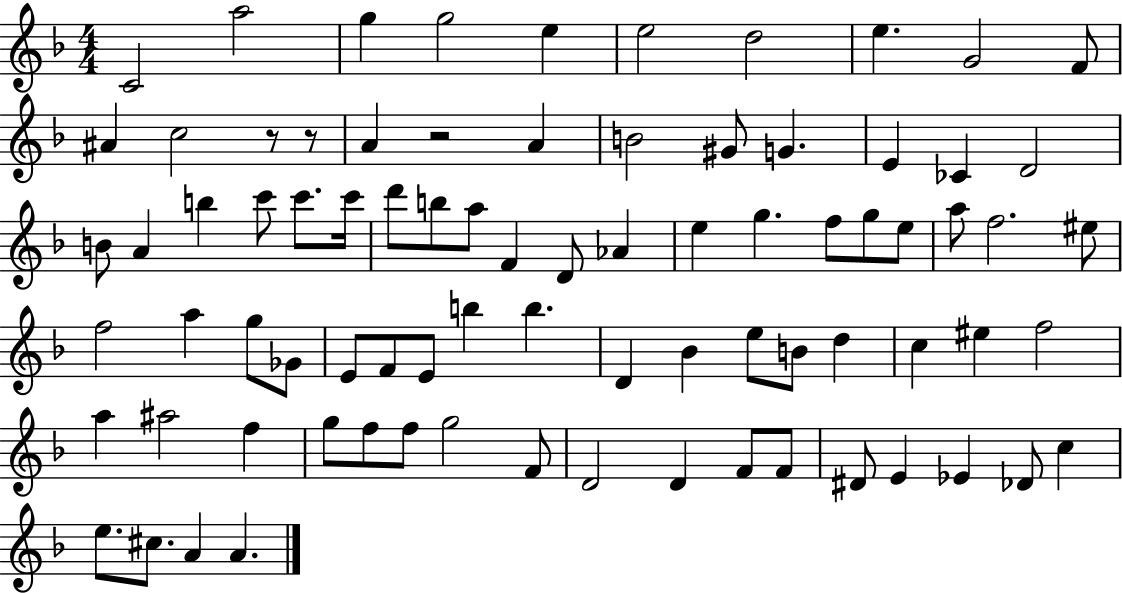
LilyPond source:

{
  \clef treble
  \numericTimeSignature
  \time 4/4
  \key f \major
  c'2 a''2 | g''4 g''2 e''4 | e''2 d''2 | e''4. g'2 f'8 | \break ais'4 c''2 r8 r8 | a'4 r2 a'4 | b'2 gis'8 g'4. | e'4 ces'4 d'2 | \break b'8 a'4 b''4 c'''8 c'''8. c'''16 | d'''8 b''8 a''8 f'4 d'8 aes'4 | e''4 g''4. f''8 g''8 e''8 | a''8 f''2. eis''8 | \break f''2 a''4 g''8 ges'8 | e'8 f'8 e'8 b''4 b''4. | d'4 bes'4 e''8 b'8 d''4 | c''4 eis''4 f''2 | \break a''4 ais''2 f''4 | g''8 f''8 f''8 g''2 f'8 | d'2 d'4 f'8 f'8 | dis'8 e'4 ees'4 des'8 c''4 | \break e''8. cis''8. a'4 a'4. | \bar "|."
}